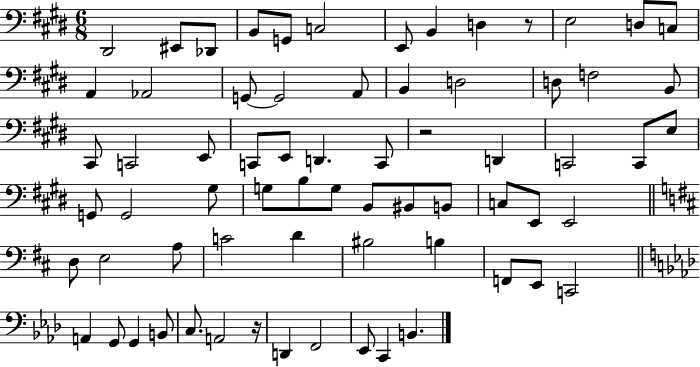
X:1
T:
M:6/8
L:1/8
K:E clef=bass
D,,4 ^E,, _D,, | B,, =G,, =C,4 | E,, B,,2 =D,2 z | E,4 =D, =C, |
A,,2 _A,,4 | =G,,- =G,,4 A,, | B,,2 =D,4 | =D, =F,4 B,, |
C,, =C,,4 E,, | =C,, E,, =D,,3 =C,, | z4 =D,,2 | =C,,4 =C,, E, |
=G,, =G,,4 ^G, | =G, B, =G, B,, ^B,, =B,, | =C, E,, E,,4 ||
K:D clef=bass
D, E,4 A, | =C4 D2 | ^B,4 =B,2 | =F,, E,, =C,,4 ||
K:Ab clef=bass
=A,,2 G,, G,,2 =B,, | C,3/2 =A,,4 z/2 | =D,,2 F,,4 | E,, C,,2 =B,,3 |]